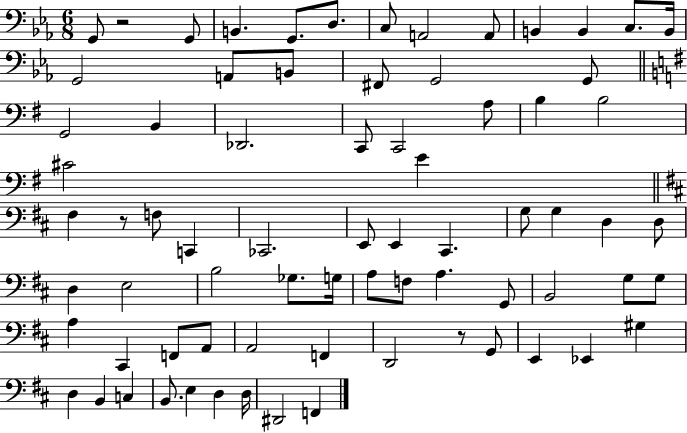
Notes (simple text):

G2/e R/h G2/e B2/q. G2/e. D3/e. C3/e A2/h A2/e B2/q B2/q C3/e. B2/s G2/h A2/e B2/e F#2/e G2/h G2/e G2/h B2/q Db2/h. C2/e C2/h A3/e B3/q B3/h C#4/h E4/q F#3/q R/e F3/e C2/q Cb2/h. E2/e E2/q C#2/q. G3/e G3/q D3/q D3/e D3/q E3/h B3/h Gb3/e. G3/s A3/e F3/e A3/q. G2/e B2/h G3/e G3/e A3/q C#2/q F2/e A2/e A2/h F2/q D2/h R/e G2/e E2/q Eb2/q G#3/q D3/q B2/q C3/q B2/e. E3/q D3/q D3/s D#2/h F2/q